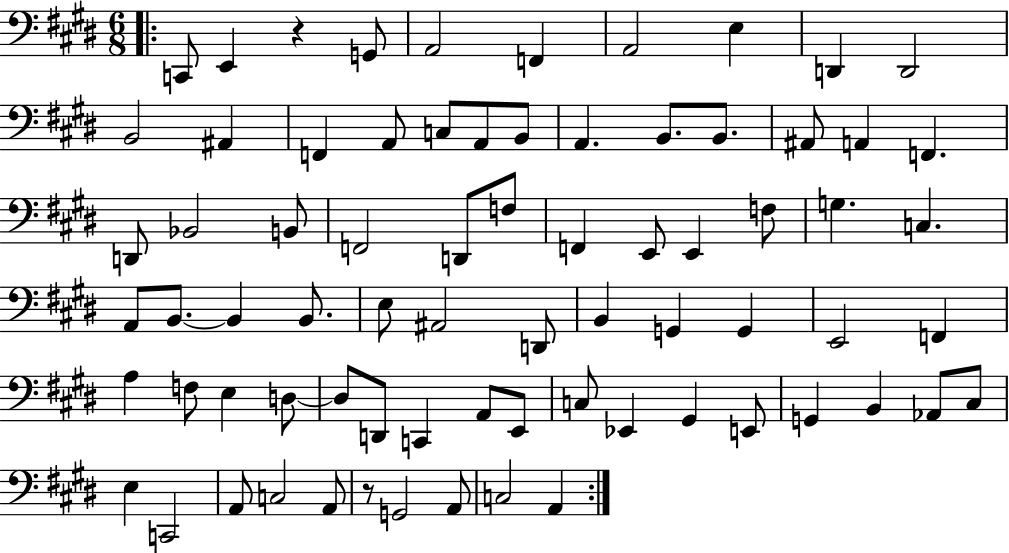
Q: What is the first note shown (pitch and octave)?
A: C2